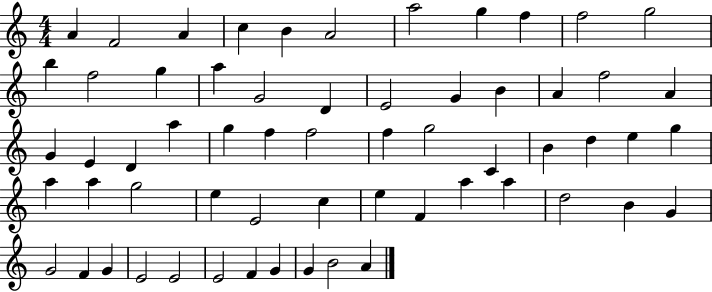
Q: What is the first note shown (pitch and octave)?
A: A4